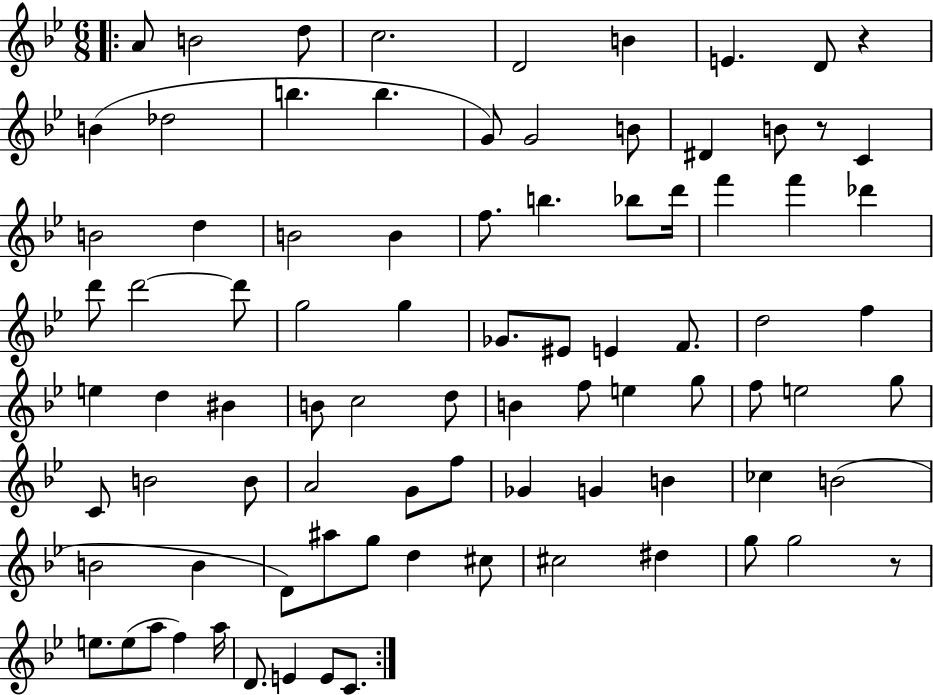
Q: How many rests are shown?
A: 3